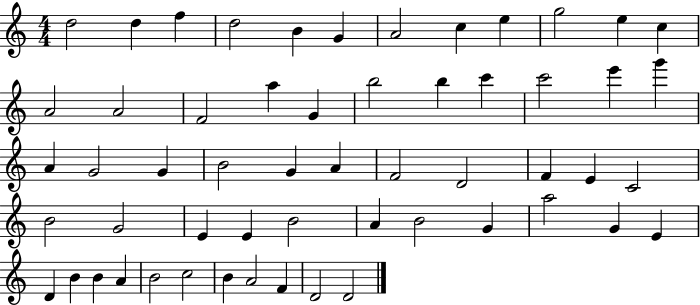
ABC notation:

X:1
T:
M:4/4
L:1/8
K:C
d4 d2 f2 | d4 B2 G2 | A4 c2 e2 | g4 e2 c2 |
A4 A4 | F4 a2 G2 | b4 b2 c'2 | c'4 e'2 g'2 |
A2 G4 G2 | B4 G2 A2 | F4 D4 | F2 E2 C4 |
B4 G4 | E2 E2 B4 | A2 B4 G2 | a4 G2 E2 |
D2 B2 B2 A2 | B4 c4 | B2 A4 F2 | D4 D4 |]